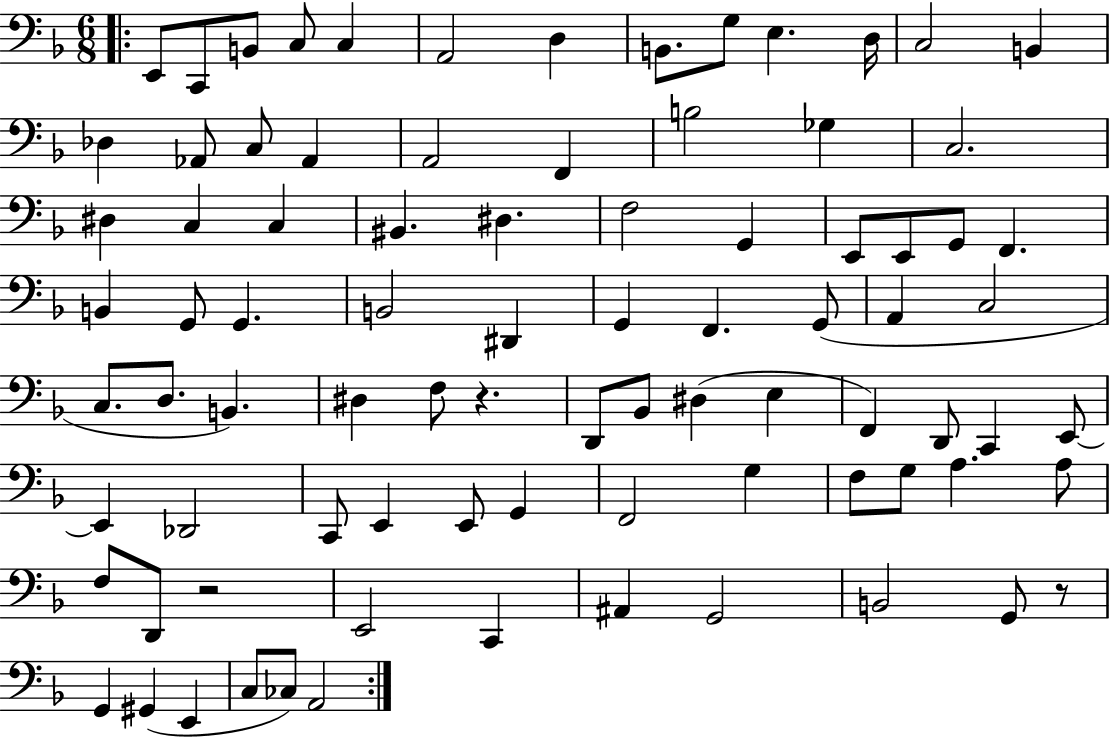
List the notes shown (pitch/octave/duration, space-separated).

E2/e C2/e B2/e C3/e C3/q A2/h D3/q B2/e. G3/e E3/q. D3/s C3/h B2/q Db3/q Ab2/e C3/e Ab2/q A2/h F2/q B3/h Gb3/q C3/h. D#3/q C3/q C3/q B#2/q. D#3/q. F3/h G2/q E2/e E2/e G2/e F2/q. B2/q G2/e G2/q. B2/h D#2/q G2/q F2/q. G2/e A2/q C3/h C3/e. D3/e. B2/q. D#3/q F3/e R/q. D2/e Bb2/e D#3/q E3/q F2/q D2/e C2/q E2/e E2/q Db2/h C2/e E2/q E2/e G2/q F2/h G3/q F3/e G3/e A3/q. A3/e F3/e D2/e R/h E2/h C2/q A#2/q G2/h B2/h G2/e R/e G2/q G#2/q E2/q C3/e Cb3/e A2/h